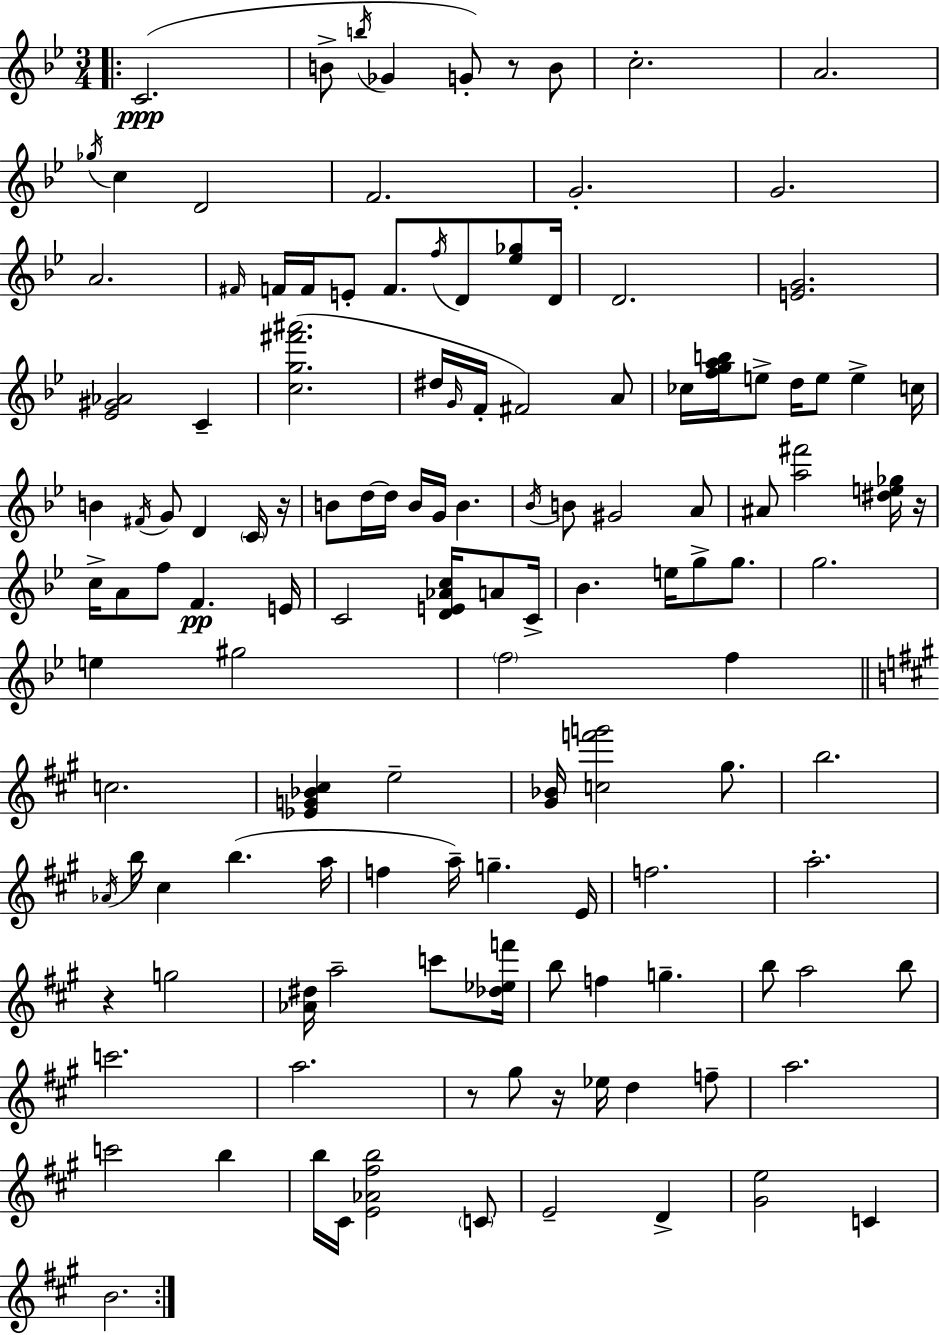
{
  \clef treble
  \numericTimeSignature
  \time 3/4
  \key g \minor
  \repeat volta 2 { \bar ".|:" c'2.(\ppp | b'8-> \acciaccatura { b''16 } ges'4 g'8-.) r8 b'8 | c''2.-. | a'2. | \break \acciaccatura { ges''16 } c''4 d'2 | f'2. | g'2.-. | g'2. | \break a'2. | \grace { fis'16 } f'16 f'16 e'8-. f'8. \acciaccatura { f''16 } d'8 <ees'' ges''>8 d'16 | d'2. | <e' g'>2. | \break <ees' gis' aes'>2 c'4-- | <c'' g'' fis''' ais'''>2.( | dis''16 \grace { g'16 } f'16-. fis'2) a'8 | ces''16 <f'' g'' a'' b''>16 e''8-> d''16 e''8 e''4-> c''16 | \break b'4 \acciaccatura { fis'16 } g'8 d'4 \parenthesize c'16 r16 | b'8 d''16~ d''16 b'16 g'16 b'4. | \acciaccatura { bes'16 } b'8 gis'2 a'8 | ais'8 <a'' fis'''>2 <dis'' e'' ges''>16 r16 | \break c''16-> a'8 f''8 f'4.\pp e'16 | c'2 <d' e' aes' c''>16 a'8 c'16-> | bes'4. e''16 g''8-> g''8. | g''2. | \break e''4 gis''2 | \parenthesize f''2 f''4 | \bar "||" \break \key a \major c''2. | <ees' g' bes' cis''>4 e''2-- | <gis' bes'>16 <c'' f''' g'''>2 gis''8. | b''2. | \break \acciaccatura { aes'16 } b''16 cis''4 b''4.( a''16 | f''4 a''16--) g''4.-- e'16 | f''2. | a''2.-. | \break r4 g''2 | <aes' dis''>16 a''2-- c'''8 <des'' ees'' f'''>16 | b''8 f''4 g''4.-- | b''8 a''2 b''8 | \break c'''2. | a''2. | r8 gis''8 r16 ees''16 d''4 f''8-- | a''2. | \break c'''2 b''4 | b''16 cis'16 <e' aes' fis'' b''>2 \parenthesize c'8 | e'2-- d'4-> | <gis' e''>2 c'4 | \break b'2. | }
}